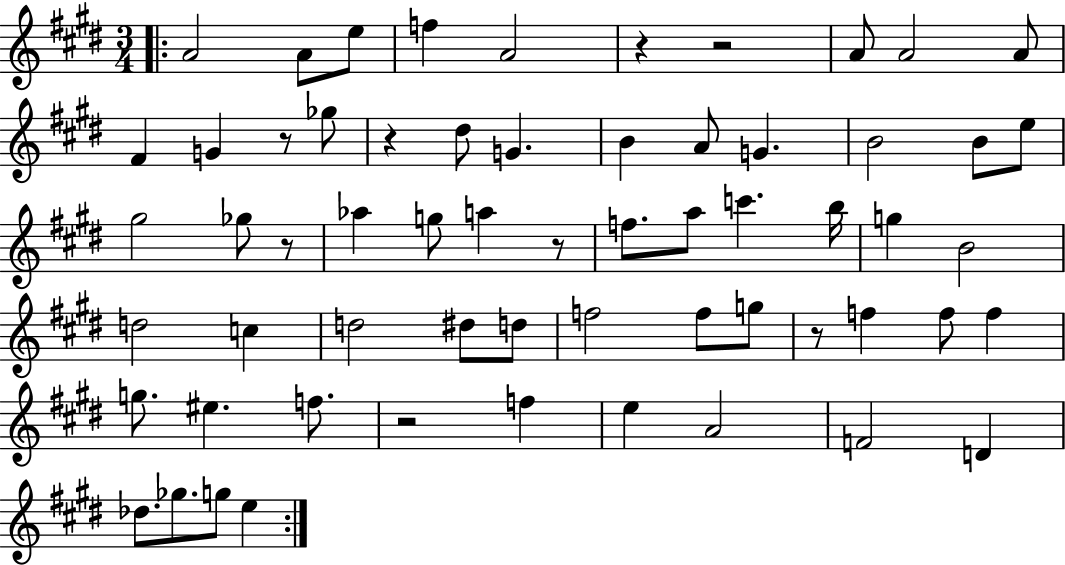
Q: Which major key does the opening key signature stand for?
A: E major